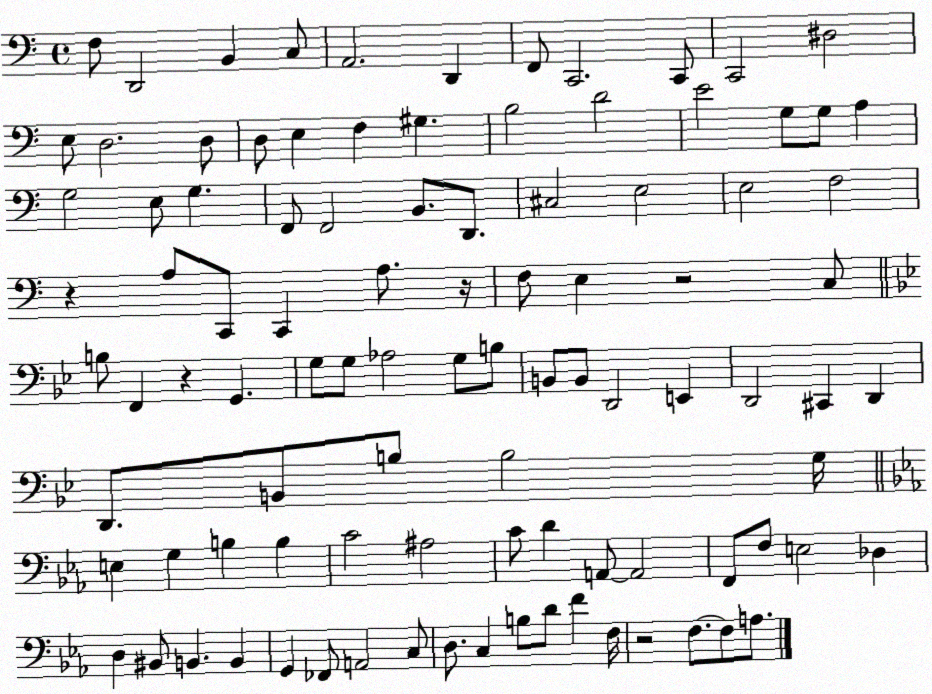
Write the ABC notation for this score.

X:1
T:
M:C
L:1/8
K:C clef=bass
F, D,,4 B,,2 C, | A,,6 D,,2 | F,, C,,6 C,, | C,,4 ^D,4 |
E, D,6 D, | D, E,2 F,2 ^G,3 | B,4 D4 | E4 G, G, A,2 |
G,4 E, G,3 | F,, F,,4 B,,3/2 D,,3/2 | ^C,4 E,4 | E,4 F,4 |
z2 A, C,, C,,2 A,3/2 z/2 | F, E,2 z4 C, ||
K:Gm clef=bass
=B, F,,2 z2 G,,3 | G, G, _A,4 G, =B, | =B,, =B,, D,,4 =E,,2 | D,,4 ^C,,2 D,,2 |
D,,3/2 =B,, =B, =B,4 G,/2 ||
K:Eb clef=bass
=E,2 G,2 =B,2 =B,2 | C4 ^A,4 | C D2 =A,,- =A,,4 | F,, F, =E,4 _D,2 |
D,2 ^B,, =B,,3 =B,,2 | G,,2 _F,, =A,,4 C, | D,3/2 C,2 =B, D F2 F,/2 | z4 F,3/2- F, =A,3/2 |]